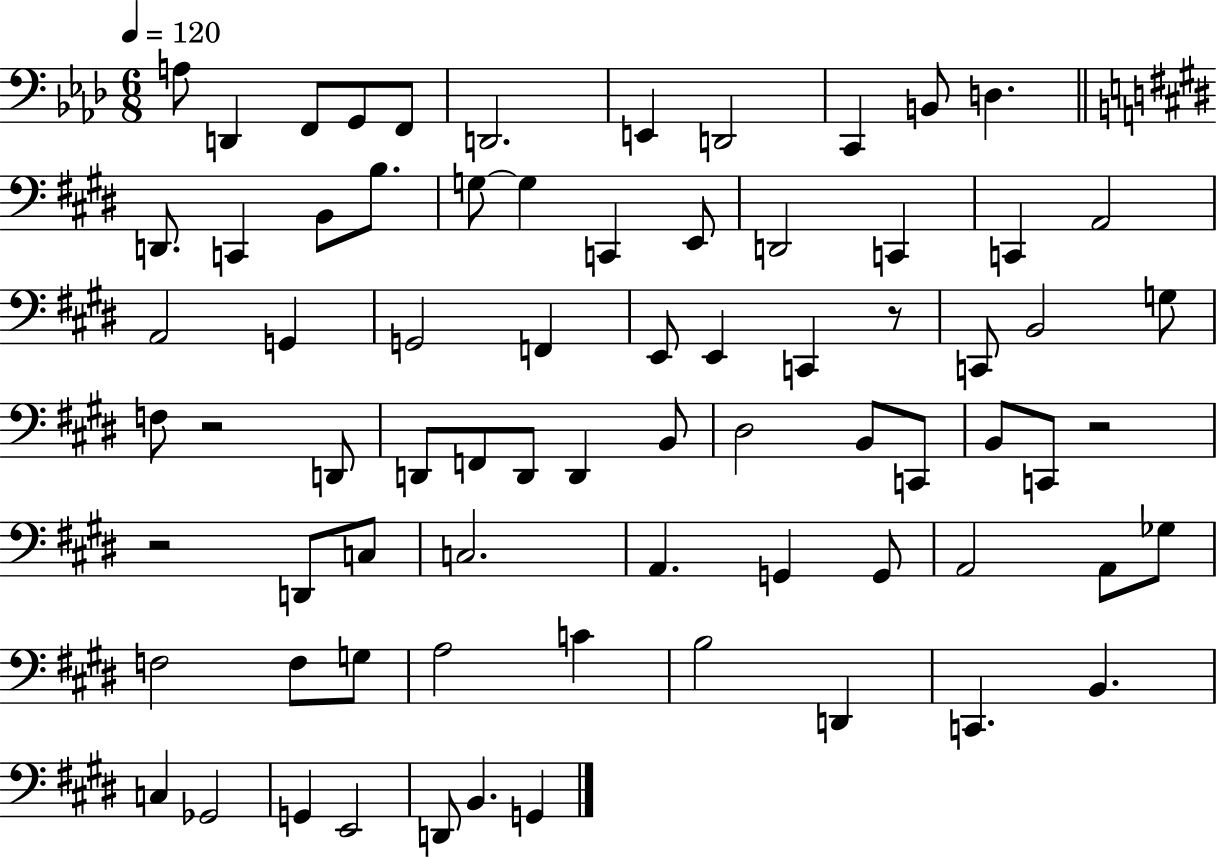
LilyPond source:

{
  \clef bass
  \numericTimeSignature
  \time 6/8
  \key aes \major
  \tempo 4 = 120
  a8 d,4 f,8 g,8 f,8 | d,2. | e,4 d,2 | c,4 b,8 d4. | \break \bar "||" \break \key e \major d,8. c,4 b,8 b8. | g8~ g4 c,4 e,8 | d,2 c,4 | c,4 a,2 | \break a,2 g,4 | g,2 f,4 | e,8 e,4 c,4 r8 | c,8 b,2 g8 | \break f8 r2 d,8 | d,8 f,8 d,8 d,4 b,8 | dis2 b,8 c,8 | b,8 c,8 r2 | \break r2 d,8 c8 | c2. | a,4. g,4 g,8 | a,2 a,8 ges8 | \break f2 f8 g8 | a2 c'4 | b2 d,4 | c,4. b,4. | \break c4 ges,2 | g,4 e,2 | d,8 b,4. g,4 | \bar "|."
}